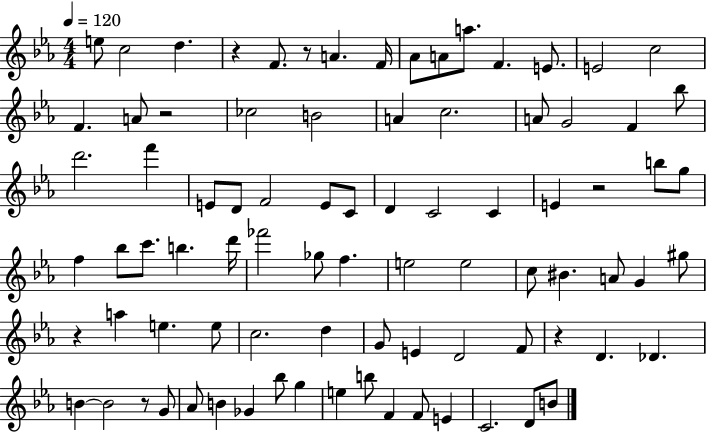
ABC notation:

X:1
T:
M:4/4
L:1/8
Q:1/4=120
K:Eb
=e c4 d3 | z2 F3/2 z =A3 F/2 | A =A =a3/2 F3 =E3/2 | =E4 c4 |
F3 =A z4 | _c4 =B4 | =A2 c6 | =A G4 F2 b |
d'6 f'2 | =E D F4 =E C | D2 C4 C2 | =E2 z4 =b g |
f2 b c'3/2 =b3 d'/2 | _f'4 _g =f3 | =e4 =e4 | c ^B3 =A G2 ^g |
z2 =a2 =e3 =e | c6 d2 | G =E2 D4 F | z2 D3 _D3 |
=B2- =B4 z G | A =B2 _G2 _b =g2 | =e2 =b F2 F =E2 | C6 D =B |]